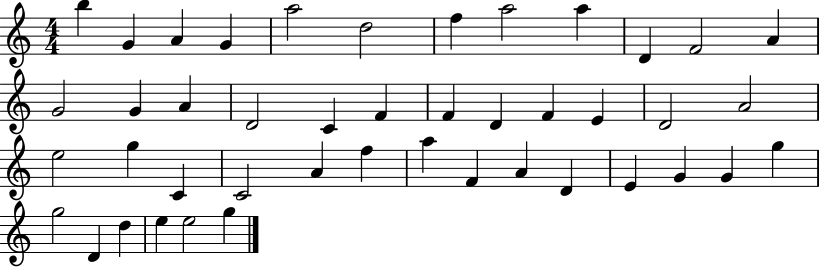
X:1
T:
M:4/4
L:1/8
K:C
b2 G2 A2 G2 | a4 d4 | f2 a4 a2 | D2 F4 A2 |
G4 G2 A2 | D4 C2 F2 | F2 D2 F2 E2 | D4 A4 |
e4 g2 C2 | C4 A2 f2 | a2 F2 A2 D2 | E2 G2 G2 g2 |
g4 D2 d2 | e2 e4 g2 |]